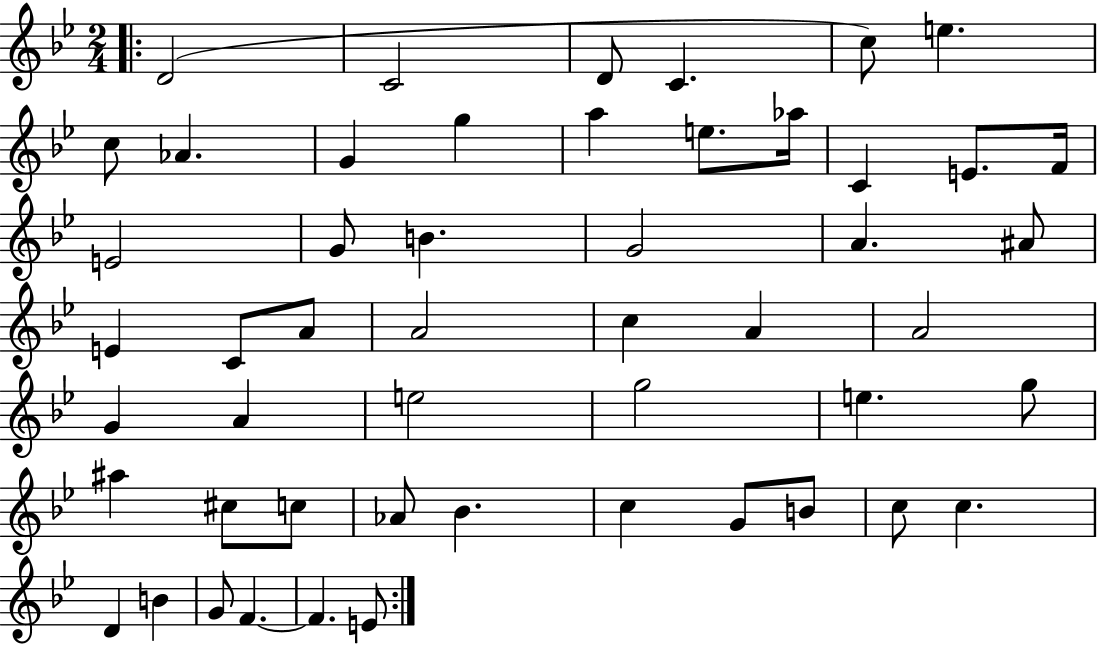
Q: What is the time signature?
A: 2/4